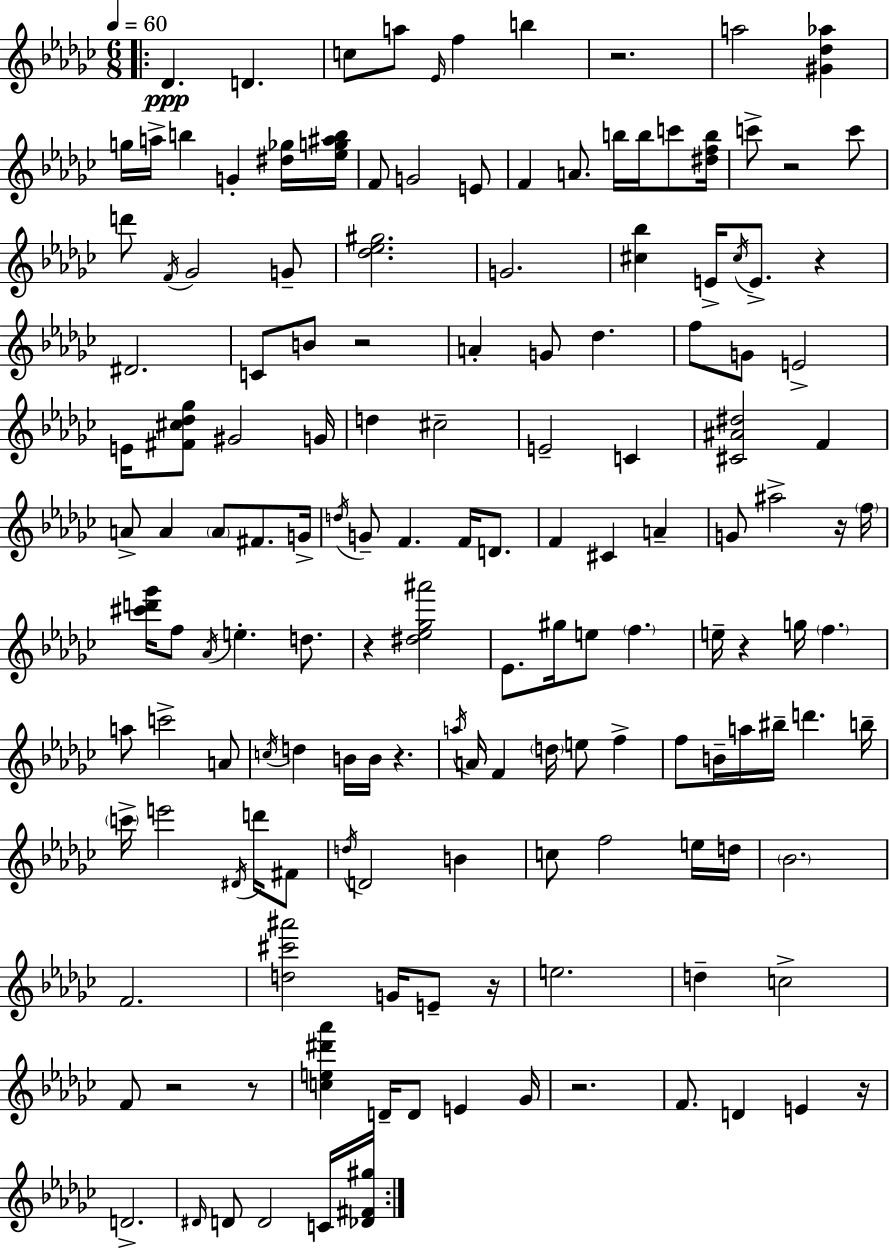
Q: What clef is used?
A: treble